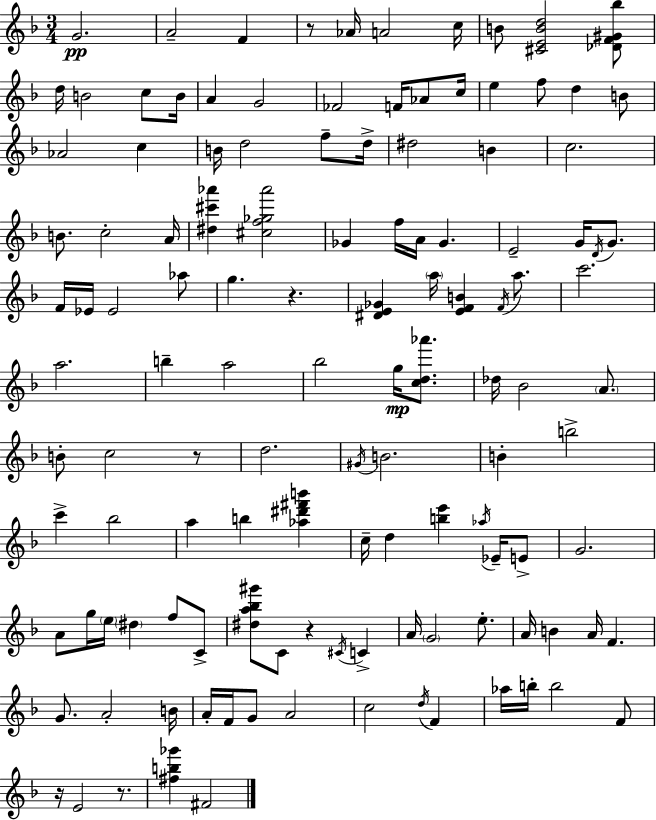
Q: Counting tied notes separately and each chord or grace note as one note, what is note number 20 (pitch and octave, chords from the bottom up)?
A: E5